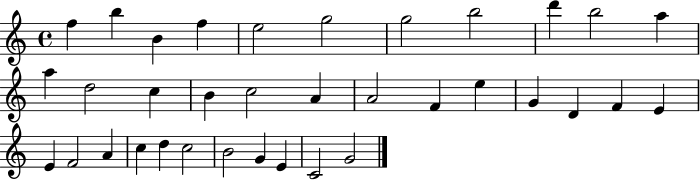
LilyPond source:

{
  \clef treble
  \time 4/4
  \defaultTimeSignature
  \key c \major
  f''4 b''4 b'4 f''4 | e''2 g''2 | g''2 b''2 | d'''4 b''2 a''4 | \break a''4 d''2 c''4 | b'4 c''2 a'4 | a'2 f'4 e''4 | g'4 d'4 f'4 e'4 | \break e'4 f'2 a'4 | c''4 d''4 c''2 | b'2 g'4 e'4 | c'2 g'2 | \break \bar "|."
}